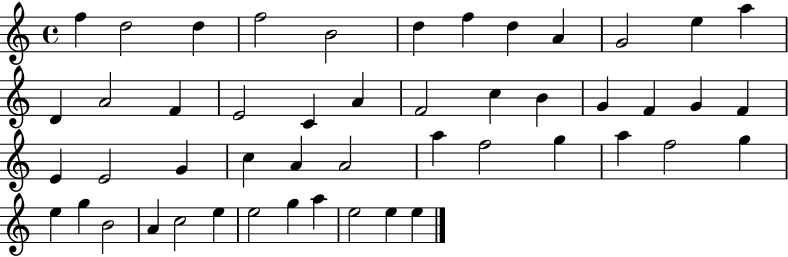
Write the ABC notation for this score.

X:1
T:
M:C
L:1/8
K:C
f2 d4 d2 | f4 B4 | d2 f2 d2 A2 | G4 e2 a2 |
D2 A4 F2 | E4 C2 A2 | F4 c2 B2 | G2 F2 G2 F2 |
E2 E4 G2 | c2 A2 A4 | a2 f4 g2 | a2 f4 g2 |
e2 g2 B4 | A2 c4 e2 | e4 g2 a2 | e4 e2 e2 |]